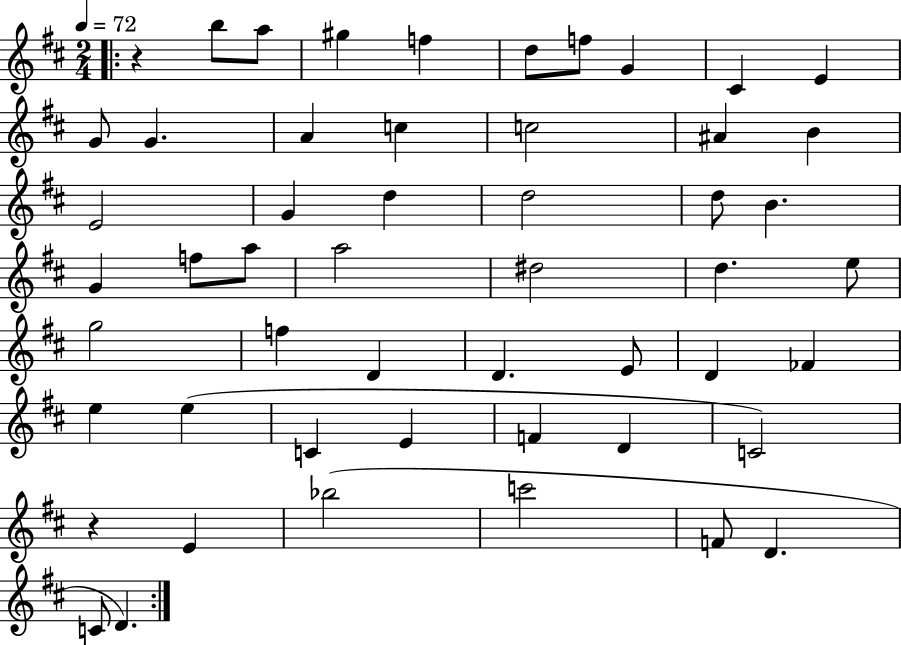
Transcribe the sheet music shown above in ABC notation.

X:1
T:
M:2/4
L:1/8
Q:1/4=72
K:D
|: z2 b a | ^g2 =f2 | d =f G2 | C2 E2 |
G G3 | A2 =c2 | =c4 | ^A2 B2 |
E4 | G2 d2 | d4 | d B3 |
G2 =f a | a4 | ^d4 | d3 e |
g4 | =f2 D2 | D3 E | D2 _F2 |
e2 (e2 | =C2 E2 | =F2 D2 | =C4) |
z2 E2 | (_b4 | =c'4 | =F D3 |
=C D3) :|